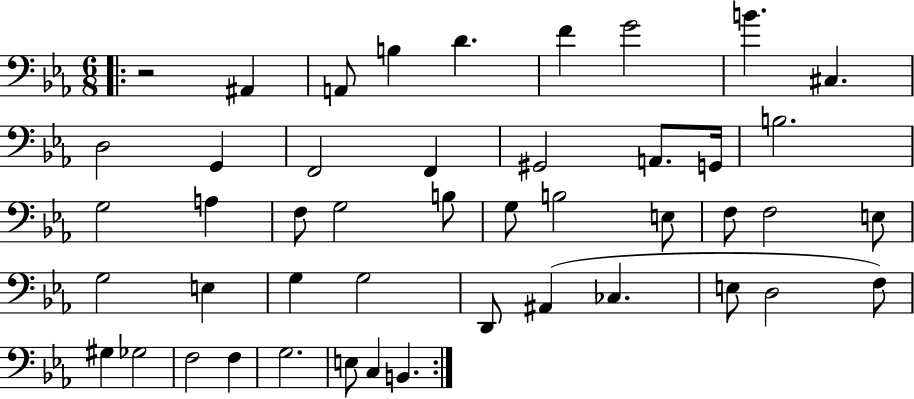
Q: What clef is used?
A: bass